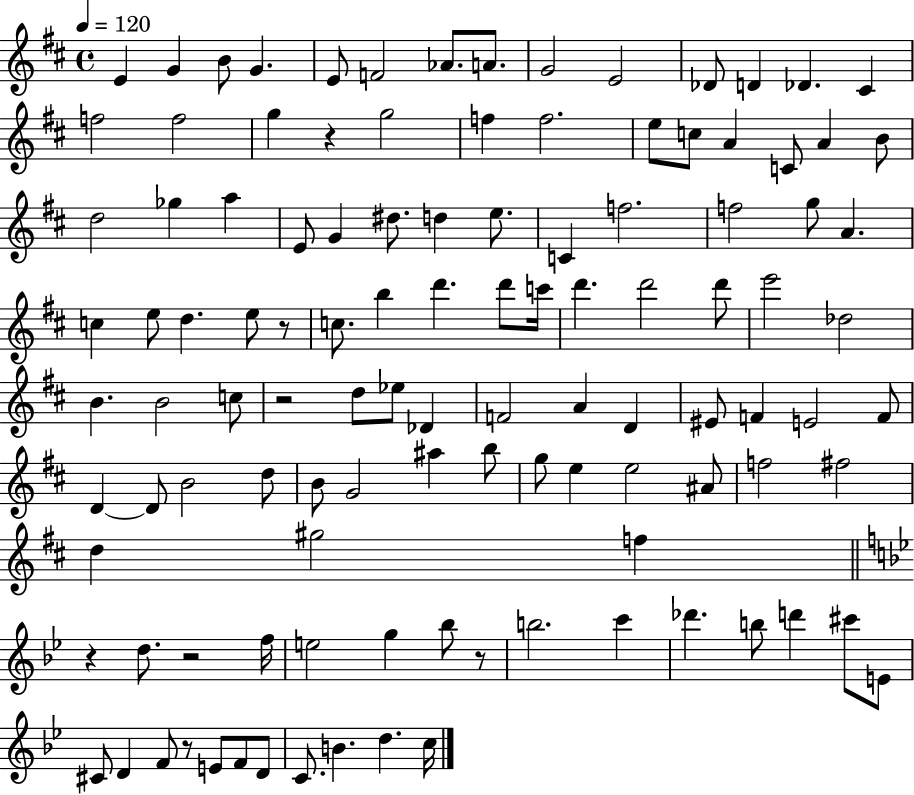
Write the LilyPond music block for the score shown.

{
  \clef treble
  \time 4/4
  \defaultTimeSignature
  \key d \major
  \tempo 4 = 120
  e'4 g'4 b'8 g'4. | e'8 f'2 aes'8. a'8. | g'2 e'2 | des'8 d'4 des'4. cis'4 | \break f''2 f''2 | g''4 r4 g''2 | f''4 f''2. | e''8 c''8 a'4 c'8 a'4 b'8 | \break d''2 ges''4 a''4 | e'8 g'4 dis''8. d''4 e''8. | c'4 f''2. | f''2 g''8 a'4. | \break c''4 e''8 d''4. e''8 r8 | c''8. b''4 d'''4. d'''8 c'''16 | d'''4. d'''2 d'''8 | e'''2 des''2 | \break b'4. b'2 c''8 | r2 d''8 ees''8 des'4 | f'2 a'4 d'4 | eis'8 f'4 e'2 f'8 | \break d'4~ d'8 b'2 d''8 | b'8 g'2 ais''4 b''8 | g''8 e''4 e''2 ais'8 | f''2 fis''2 | \break d''4 gis''2 f''4 | \bar "||" \break \key g \minor r4 d''8. r2 f''16 | e''2 g''4 bes''8 r8 | b''2. c'''4 | des'''4. b''8 d'''4 cis'''8 e'8 | \break cis'8 d'4 f'8 r8 e'8 f'8 d'8 | c'8. b'4. d''4. c''16 | \bar "|."
}